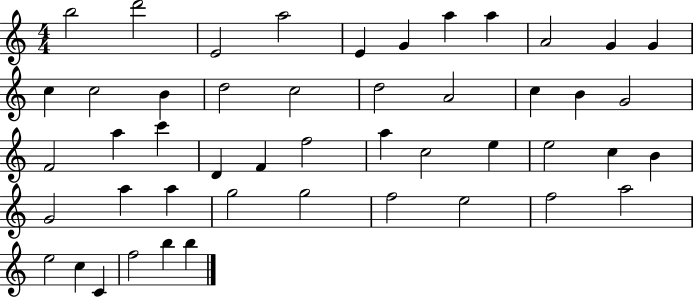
X:1
T:
M:4/4
L:1/8
K:C
b4 d'4 | E4 a4 | E2 G2 a2 a2 | A4 G2 G2 |
c2 c4 B2 | d4 c4 | d4 A4 | c2 B2 G4 |
F4 a2 c'2 | D2 F2 f4 | a2 c4 e2 | e4 c2 B2 |
G4 a2 a2 | g4 g4 | f4 e4 | f4 a4 |
e4 c2 C2 | f4 b2 b2 |]